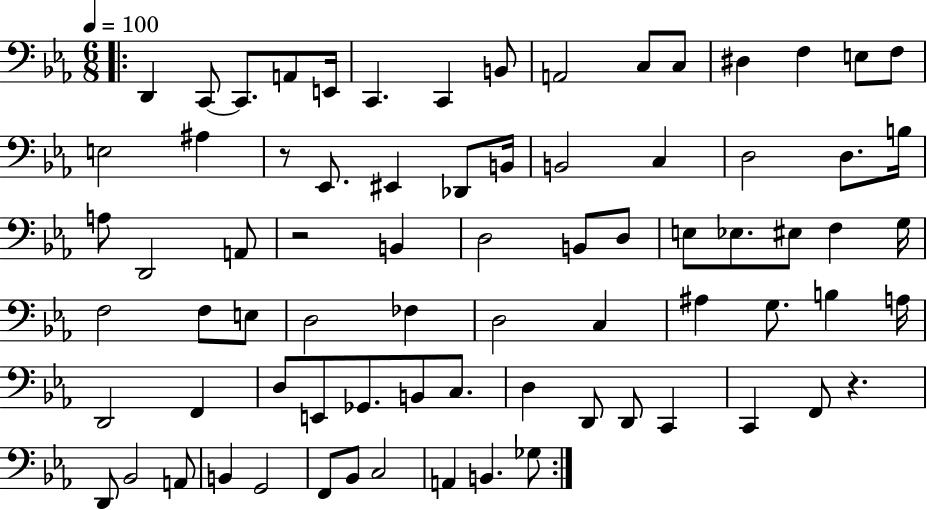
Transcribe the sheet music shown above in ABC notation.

X:1
T:
M:6/8
L:1/8
Q:1/4=100
K:Eb clef=bass
|: D,,2 C,,- C,,3/2 =A,, =E,,/2 | C,,3 C,,2 =B,, | =A,,4 C, C, | ^D,2 F,2 =E, F, |
=E,4 ^A,2 | z E,,3/2 ^E,,2 _D,, =B,,/2 | =B,,4 C,2 | D,4 D,3/2 =B,/2 |
=A, D,,4 =A,, | z4 =B,,2 | D,4 =B,, D, | =E, _E,3/2 ^E, F,2 G,/2 |
F,4 F, =E, | D,4 _F,2 | D,4 C,2 | ^A,2 G,3/2 =B,2 =A,/2 |
D,,4 F,,2 | D, =E,, _G,,3/2 =B,, C,3/2 | D,2 D,, D,, C,,2 | C,,2 F,, z3 |
D,, B,,4 =A,, | =B,,2 G,,4 | F,, B,, C,4 | =A,,2 =B,,3 _G, :|